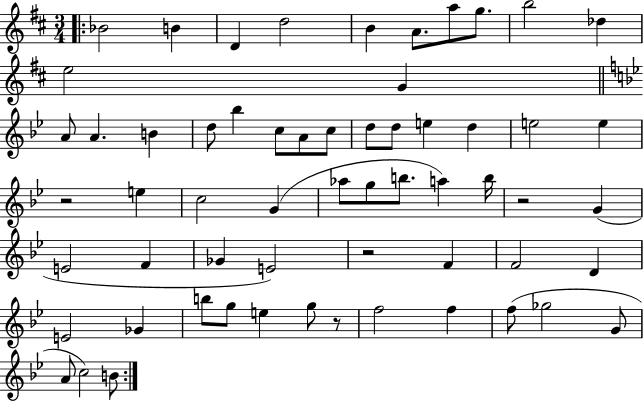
X:1
T:
M:3/4
L:1/8
K:D
|: _B4 =B2 | D2 d4 | B2 A3/2 a g3/2 | b4 _d2 |
e4 G2 ||
K:Bb
A A3 =B2 | d b2 c A c | d d =e2 d2 | =e4 =e2 |
z4 =e2 | c4 (G2 | _a g =b3/2 =a2) =b/2 | z4 (G2 |
=E4 F2 | _G2 =E4) | z4 F2 | F4 D2 |
=E4 _G2 | =b g =e2 g z | f4 f2 | (f _g4 =G |
A c4) =B :|